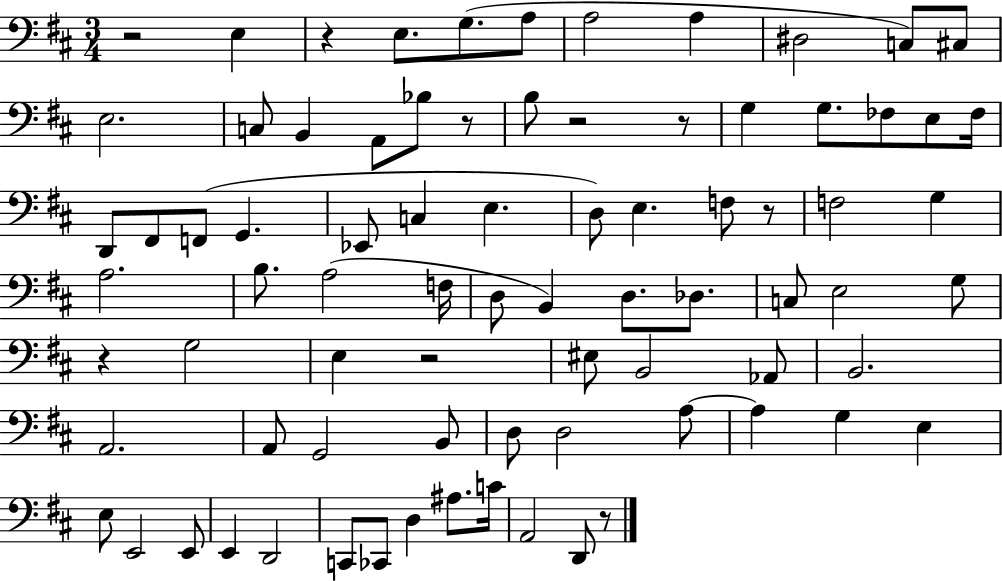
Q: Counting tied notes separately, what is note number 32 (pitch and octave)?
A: G3